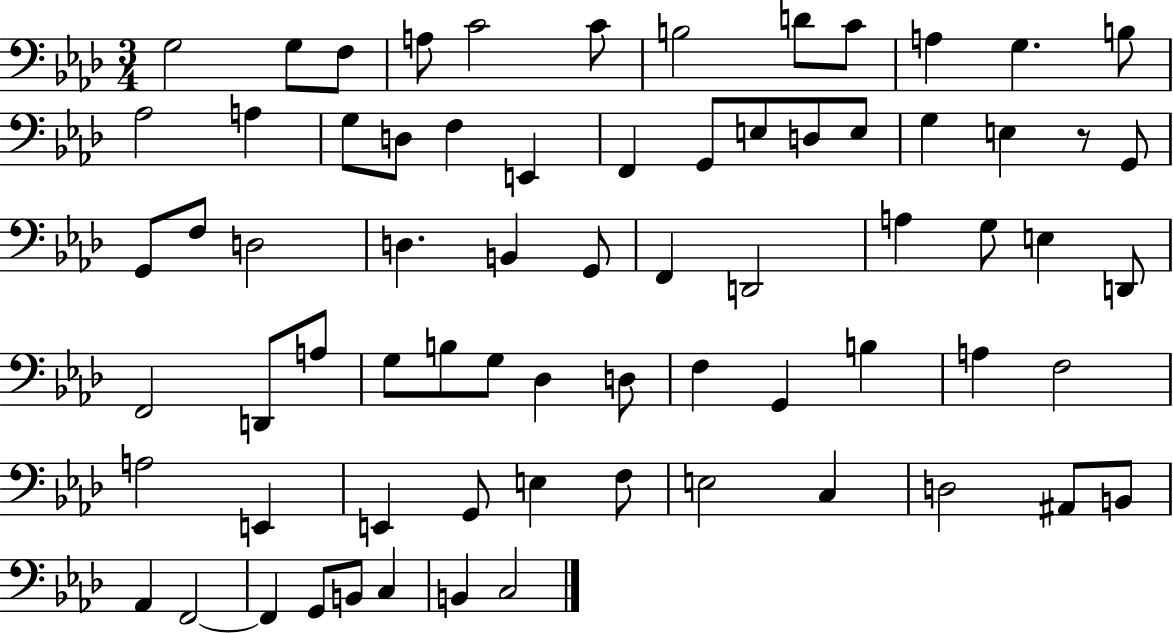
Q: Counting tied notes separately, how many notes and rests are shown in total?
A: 71